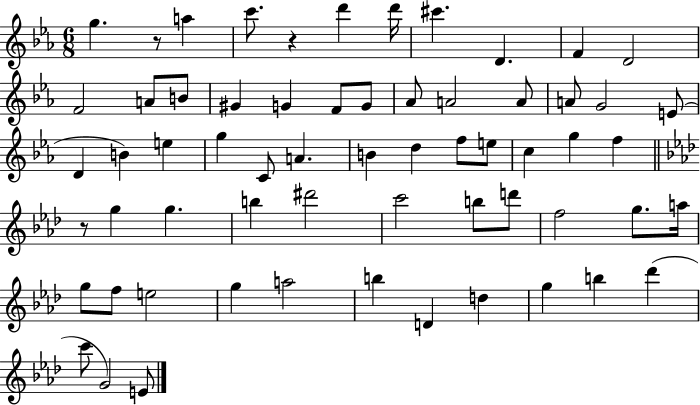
{
  \clef treble
  \numericTimeSignature
  \time 6/8
  \key ees \major
  g''4. r8 a''4 | c'''8. r4 d'''4 d'''16 | cis'''4. d'4. | f'4 d'2 | \break f'2 a'8 b'8 | gis'4 g'4 f'8 g'8 | aes'8 a'2 a'8 | a'8 g'2 e'8( | \break d'4 b'4) e''4 | g''4 c'8 a'4. | b'4 d''4 f''8 e''8 | c''4 g''4 f''4 | \break \bar "||" \break \key aes \major r8 g''4 g''4. | b''4 dis'''2 | c'''2 b''8 d'''8 | f''2 g''8. a''16 | \break g''8 f''8 e''2 | g''4 a''2 | b''4 d'4 d''4 | g''4 b''4 des'''4( | \break c'''8 g'2) e'8 | \bar "|."
}